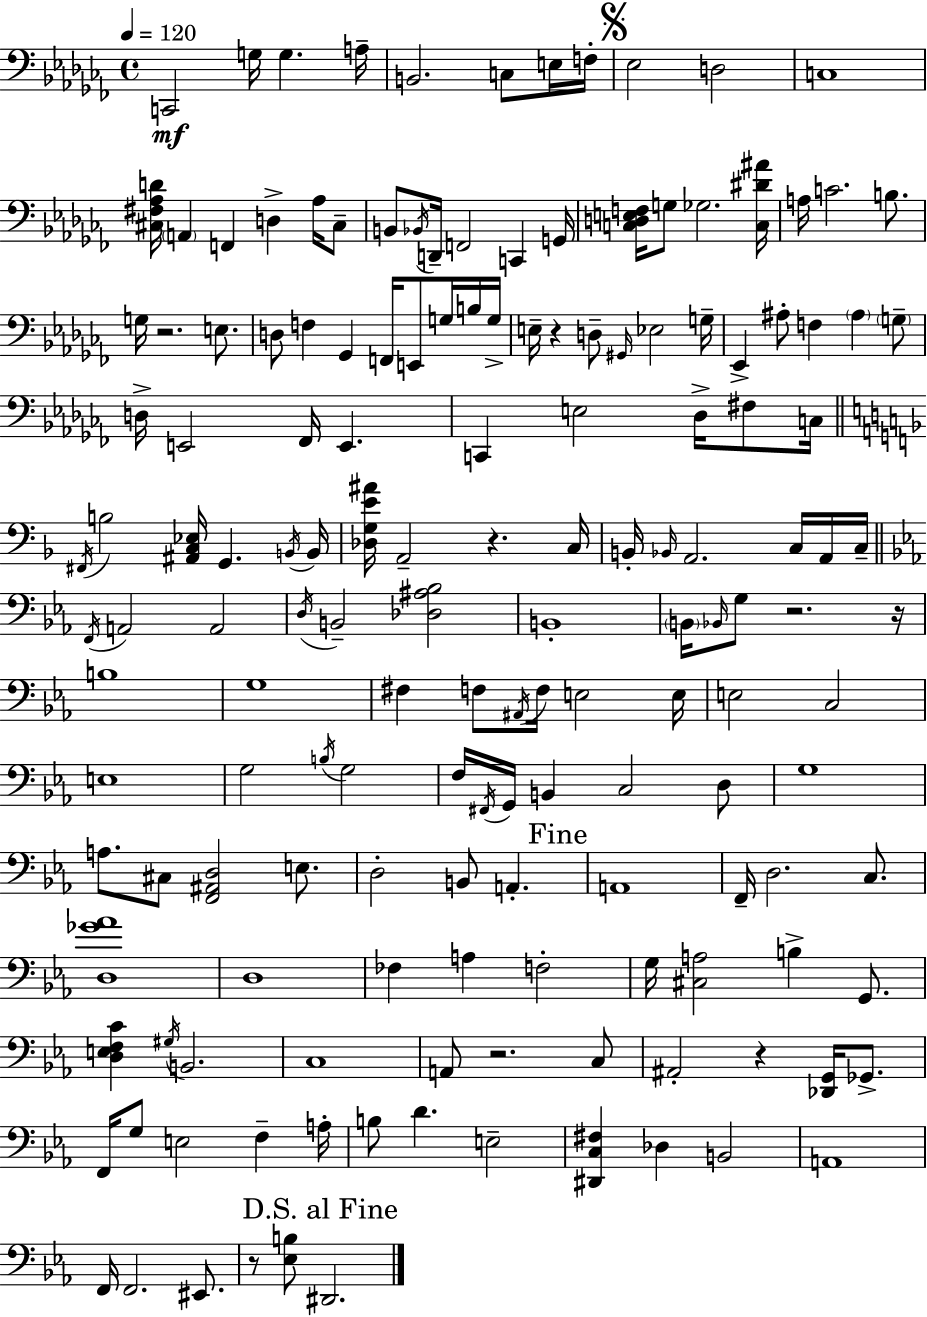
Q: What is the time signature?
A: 4/4